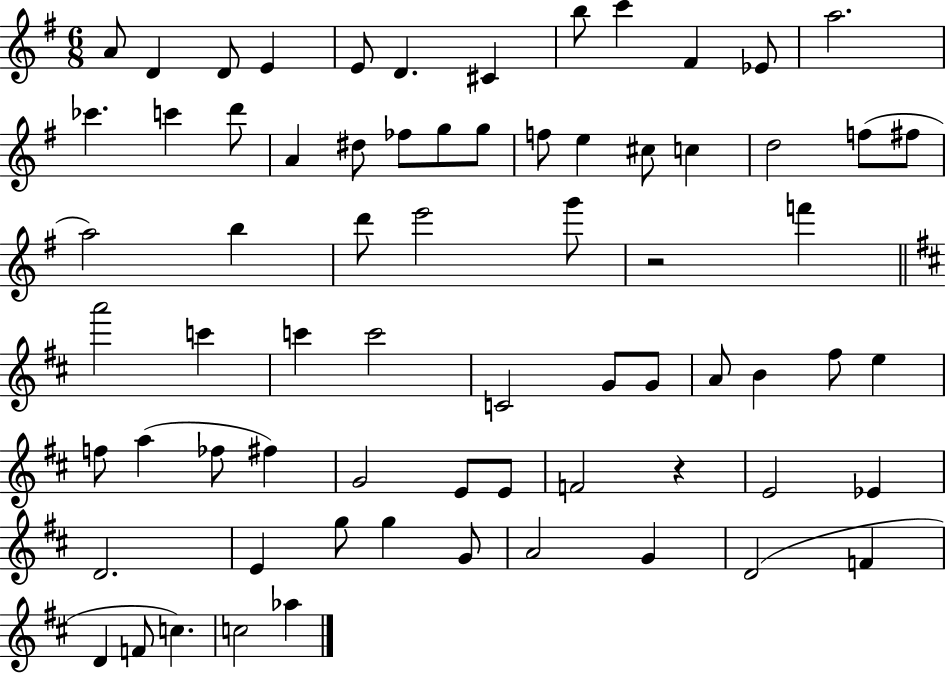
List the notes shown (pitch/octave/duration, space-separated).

A4/e D4/q D4/e E4/q E4/e D4/q. C#4/q B5/e C6/q F#4/q Eb4/e A5/h. Cb6/q. C6/q D6/e A4/q D#5/e Fb5/e G5/e G5/e F5/e E5/q C#5/e C5/q D5/h F5/e F#5/e A5/h B5/q D6/e E6/h G6/e R/h F6/q A6/h C6/q C6/q C6/h C4/h G4/e G4/e A4/e B4/q F#5/e E5/q F5/e A5/q Fb5/e F#5/q G4/h E4/e E4/e F4/h R/q E4/h Eb4/q D4/h. E4/q G5/e G5/q G4/e A4/h G4/q D4/h F4/q D4/q F4/e C5/q. C5/h Ab5/q